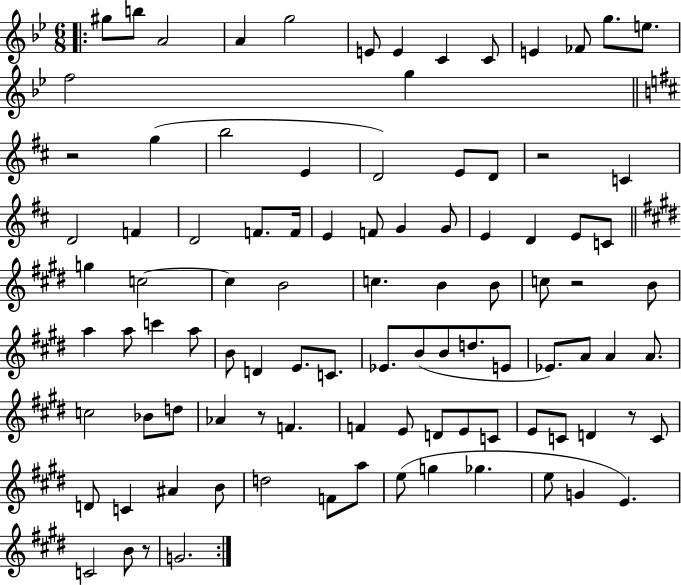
X:1
T:
M:6/8
L:1/8
K:Bb
|: ^g =b A4 | A2 g4 | =E =E2 C2 C | =E2 _F g3/2 =e3/2 |
f4 g2 ||
K:Bm
z4 (g2 | b4 E2 | D4) E D | z4 =C2 |
D4 =F2 | D4 =F3/2 =F/2 | E2 =F G2 G | E2 D2 E =C ||
K:E
=g2 =c4- | =c2 B4 | =c3 B2 B | =c z4 B |
a2 a =c'2 a | B =D2 E3/2 =C3/2 | _E3/2 (B B =d3/2 =E | _E3/2) A A2 A3/2 |
=c4 _B =d | _A2 z =F3 | =F2 E =D E =C | E =C =D2 z =C |
=D =C2 ^A2 B | =d4 =F a | (e =g2 _g3 | e =G2 E3) |
=C4 B z | =G6 :|